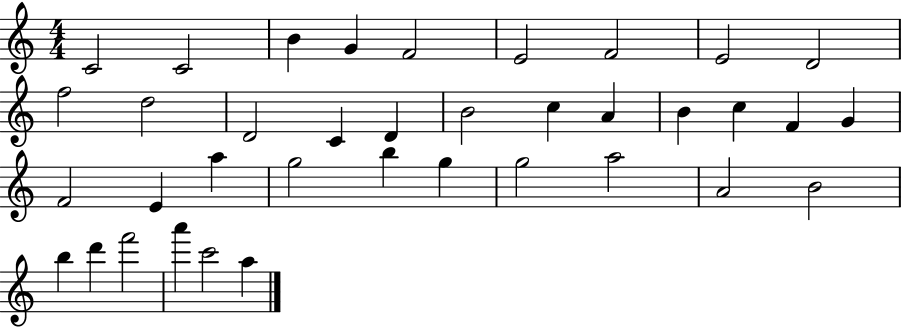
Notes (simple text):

C4/h C4/h B4/q G4/q F4/h E4/h F4/h E4/h D4/h F5/h D5/h D4/h C4/q D4/q B4/h C5/q A4/q B4/q C5/q F4/q G4/q F4/h E4/q A5/q G5/h B5/q G5/q G5/h A5/h A4/h B4/h B5/q D6/q F6/h A6/q C6/h A5/q